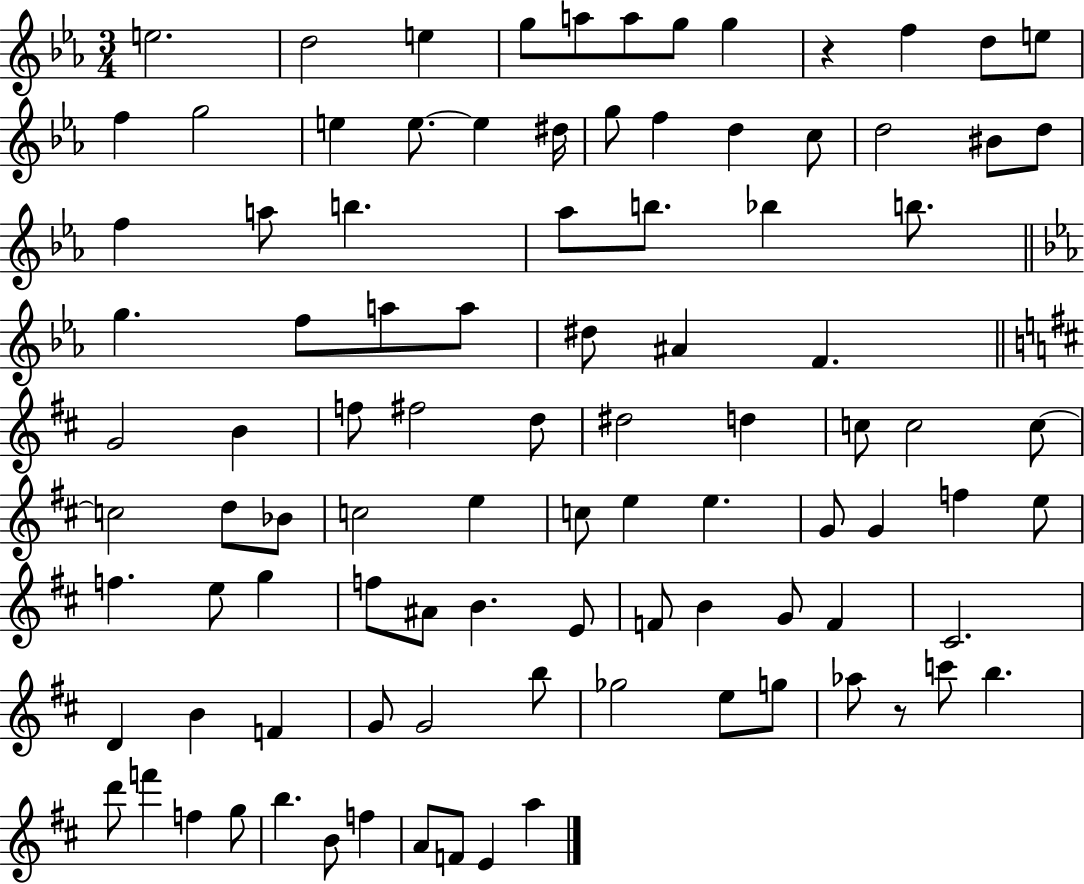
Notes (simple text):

E5/h. D5/h E5/q G5/e A5/e A5/e G5/e G5/q R/q F5/q D5/e E5/e F5/q G5/h E5/q E5/e. E5/q D#5/s G5/e F5/q D5/q C5/e D5/h B#4/e D5/e F5/q A5/e B5/q. Ab5/e B5/e. Bb5/q B5/e. G5/q. F5/e A5/e A5/e D#5/e A#4/q F4/q. G4/h B4/q F5/e F#5/h D5/e D#5/h D5/q C5/e C5/h C5/e C5/h D5/e Bb4/e C5/h E5/q C5/e E5/q E5/q. G4/e G4/q F5/q E5/e F5/q. E5/e G5/q F5/e A#4/e B4/q. E4/e F4/e B4/q G4/e F4/q C#4/h. D4/q B4/q F4/q G4/e G4/h B5/e Gb5/h E5/e G5/e Ab5/e R/e C6/e B5/q. D6/e F6/q F5/q G5/e B5/q. B4/e F5/q A4/e F4/e E4/q A5/q